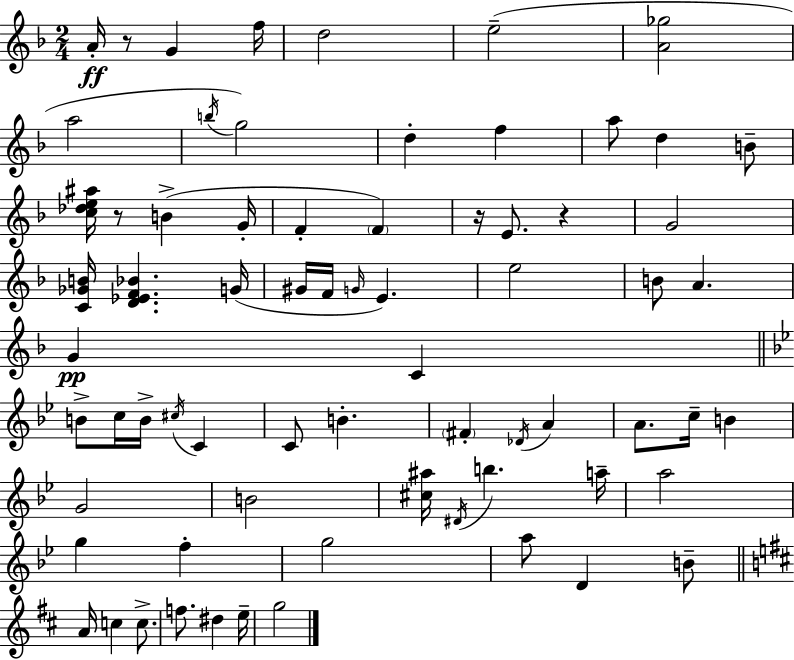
A4/s R/e G4/q F5/s D5/h E5/h [A4,Gb5]/h A5/h {B5/s} G5/h D5/q F5/q A5/e D5/q B4/e [C5,Db5,E5,A#5]/s R/e B4/q G4/s F4/q F4/q R/s E4/e. R/q G4/h [C4,Gb4,B4]/s [D4,Eb4,F4,Bb4]/q. G4/s G#4/s F4/s {G4/s} E4/q. E5/h B4/e A4/q. G4/q C4/q B4/e C5/s B4/s {C#5/s} C4/q C4/e B4/q. F#4/q {Db4/s} A4/q A4/e. C5/s B4/q G4/h B4/h [C#5,A#5]/s {D#4/s} B5/q. A5/s A5/h G5/q F5/q G5/h A5/e D4/q B4/e A4/s C5/q C5/e. F5/e. D#5/q E5/s G5/h